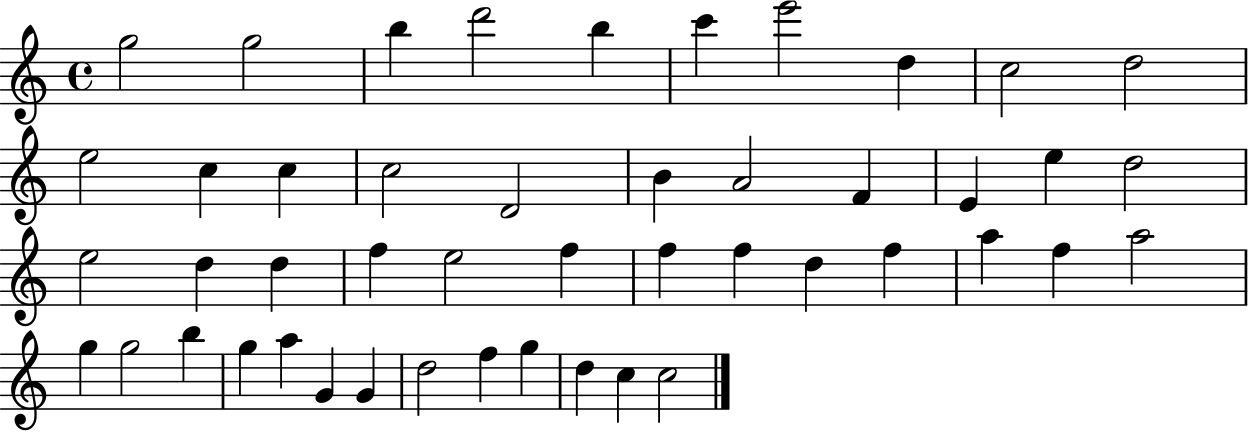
X:1
T:
M:C
L:1/8
K:C
g4 g4 | b2 d'4 b2 | c'2 e'4 d2 | c4 d4 |
e4 c2 c2 | c4 D4 | B2 A4 F2 | E2 e2 d4 |
e4 d2 d2 | f2 e4 f2 | f2 f2 d2 f2 | a2 f2 a4 |
g2 g4 b2 | g2 a2 G2 G2 | d4 f2 g2 | d2 c2 c4 |]